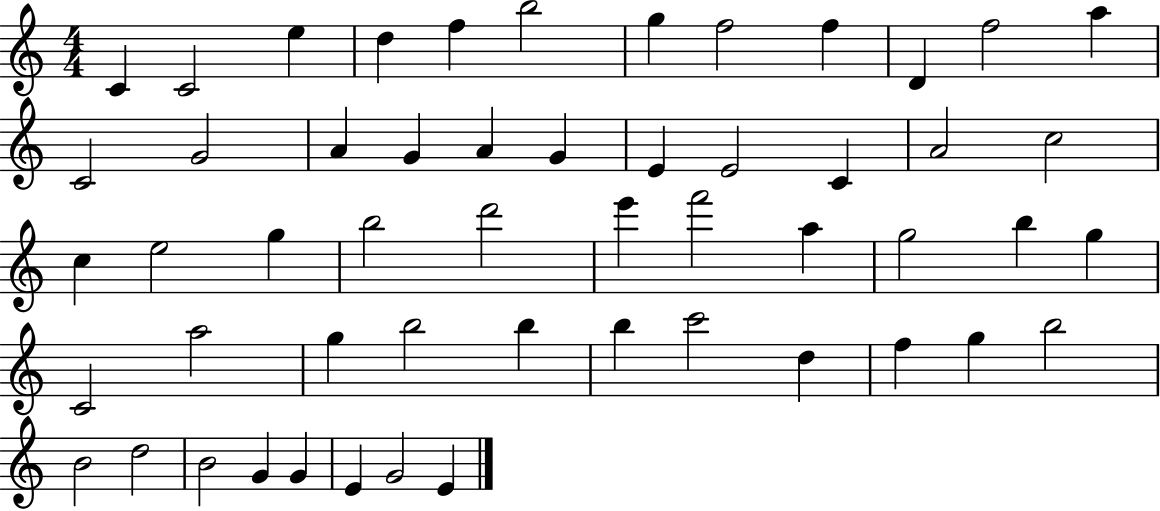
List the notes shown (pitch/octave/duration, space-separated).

C4/q C4/h E5/q D5/q F5/q B5/h G5/q F5/h F5/q D4/q F5/h A5/q C4/h G4/h A4/q G4/q A4/q G4/q E4/q E4/h C4/q A4/h C5/h C5/q E5/h G5/q B5/h D6/h E6/q F6/h A5/q G5/h B5/q G5/q C4/h A5/h G5/q B5/h B5/q B5/q C6/h D5/q F5/q G5/q B5/h B4/h D5/h B4/h G4/q G4/q E4/q G4/h E4/q